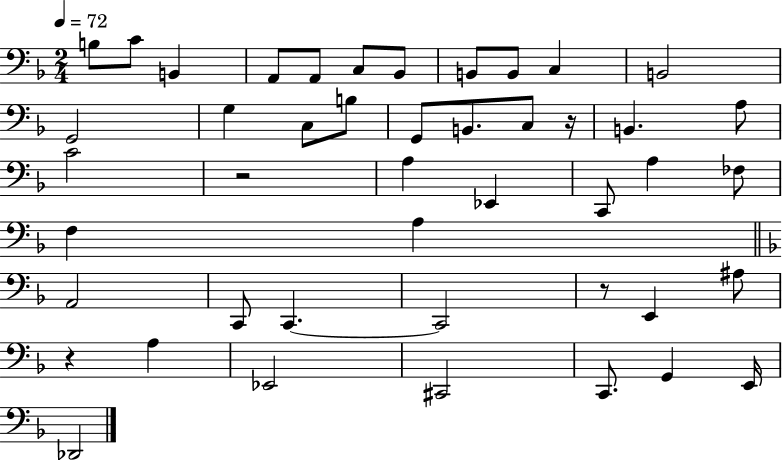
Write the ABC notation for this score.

X:1
T:
M:2/4
L:1/8
Q:1/4=72
K:F clef=bass
=B, C =B,,2 | A,, A,, C, B,, | =B,, =B,, C,2 | =B,,4 |
G,,4 | G,2 C, =B, | G,, =B,,3/2 C, z/2 | =B,,3 A, |
C4 | z4 | A,2 _E,,2 | C,, A,2 _F, |
F,2 A,2 ||
K:F clef=bass
A,,4 | C,, C,,3- | C,,4 | z E,,2 ^A, |
z2 A,2 | _E,,4 | ^C,,4 | C,,3/2 G,,2 E,,/2 |
_D,,4 |]